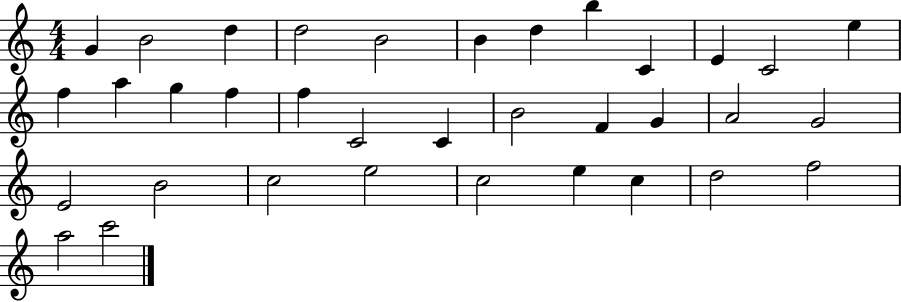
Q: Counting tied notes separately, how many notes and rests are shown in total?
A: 35